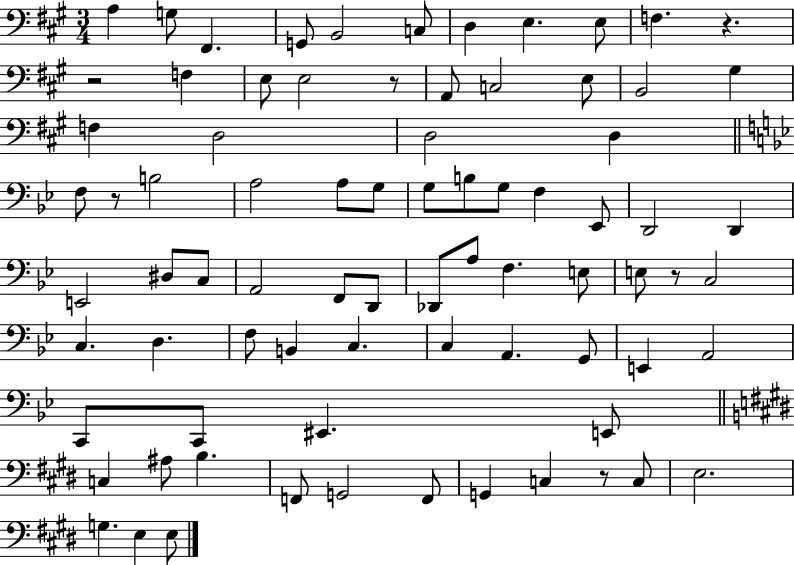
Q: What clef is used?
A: bass